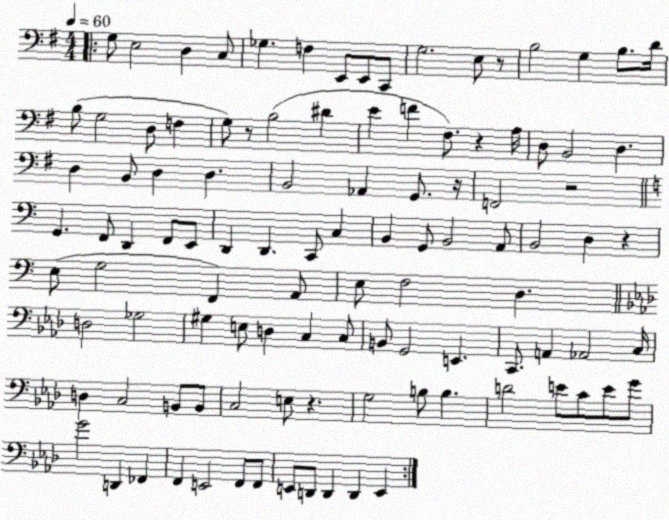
X:1
T:
M:4/4
L:1/8
Q:1/4=60
K:G clef=bass
|: G, E,4 D,2 C, | _G,3 =F,2 E,, E,, C,, | G,6 E, z | B,4 G,2 B,3/2 D/2 |
(B, G,4 D, =F,2 | G,) z (B,4 ^D2 | E2 =F2 ^F,3/2) z2 A,/2 | D, B,,4 D,3 |
D,2 B,, D,2 D,3 | B,,4 _A,,2 G,,3/2 z/2 | =F,,4 z4 ||
K:C clef=bass
G,,3 F,, D,,2 F,, E,, | D,,2 D,,3 C,, C,2 | B,,2 G,, B,,4 A,, | B,,4 D,2 z2 |
(E, G,4 F,,2) A,, | E, F,4 D,3 ||
K:Fm clef=bass
=D,4 _G,4 | ^G,2 =E, =D,2 C,2 C, | =B,, G,,4 =E,,3 | C,,3/2 =A,,2 _A,,4 C,/2 |
=D,2 C,4 =B,, =B,, | C,4 =E, z3 | G,4 =B, =B,3 | =D4 =E C =E G |
G4 =D,,2 _F,,2 | F,,2 =E,,4 F,, F,, | =E,, =D,, =D,,2 =D,,2 =E,,2 :|